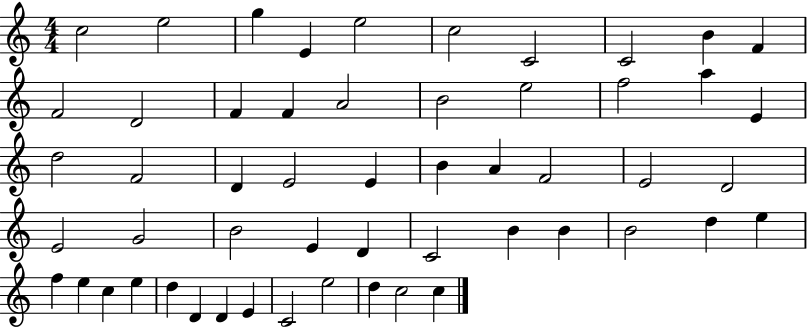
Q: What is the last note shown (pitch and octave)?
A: C5